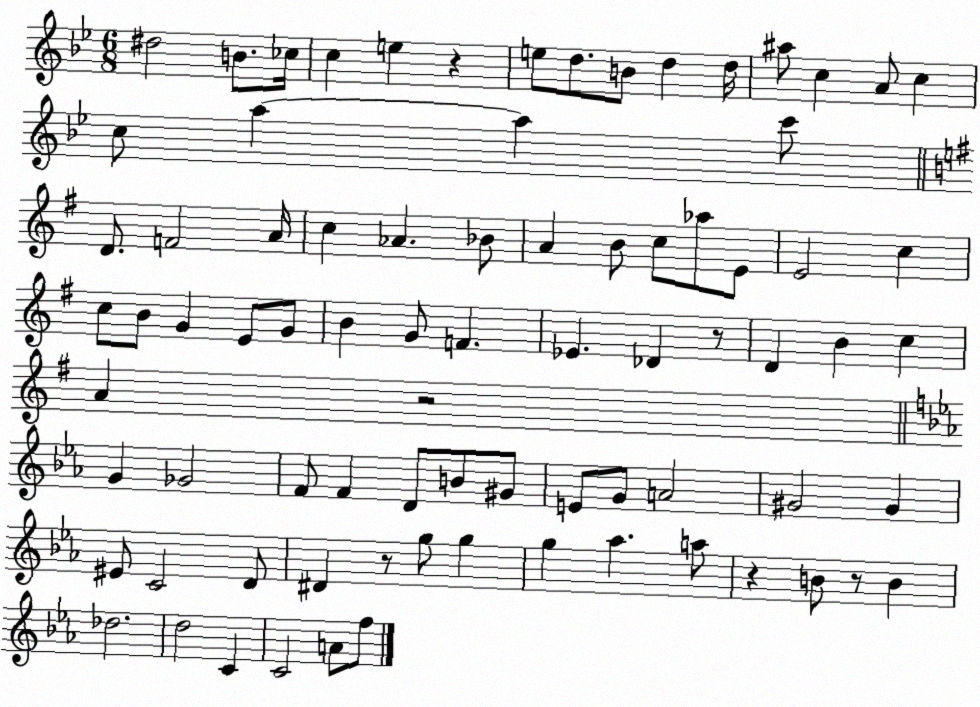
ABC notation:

X:1
T:
M:6/8
L:1/8
K:Bb
^d4 =B3/2 _c/2 | c2 =e2 z2 | =e d3/2 =B d2 d/2 | ^a c2 =A c2 |
c a2- a2 c' ||
K:G
D3/2 =F4 A/2 | c2 _A3 _B | A2 B c _a E | E4 c2 |
c B G2 E G | B2 G =F3 | _E3 _D2 z | D2 B2 c2 |
A2 z4 ||
K:Eb
G2 _G4 | F F2 D =B ^G | =E G =A4 | ^G4 ^G2 |
^E C4 D | ^D2 z g g2 | g2 a3 =a | z2 =B z =B2 |
_d6 | d4 C2 | C4 =A f |]